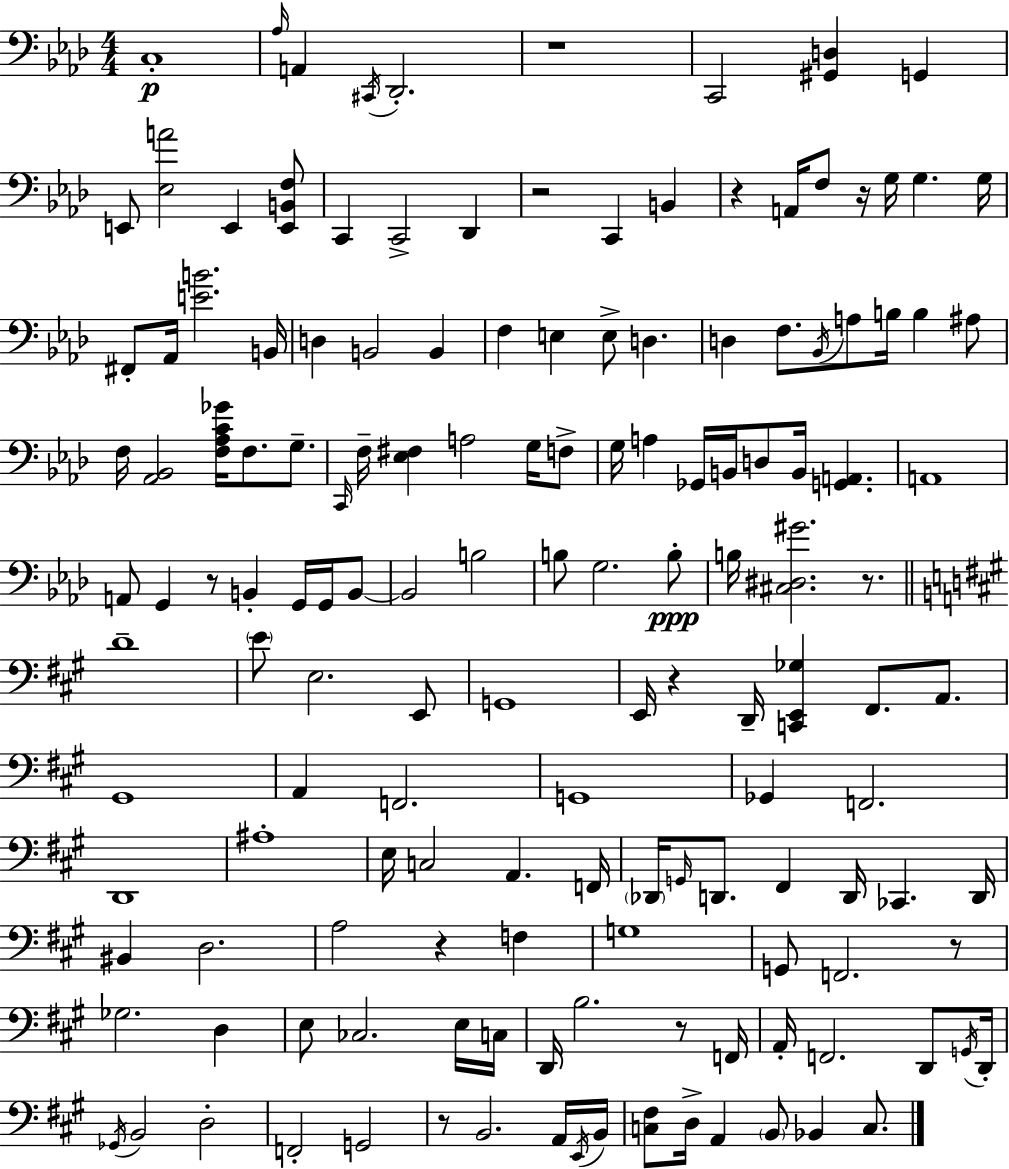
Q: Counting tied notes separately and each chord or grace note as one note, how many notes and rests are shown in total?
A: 148